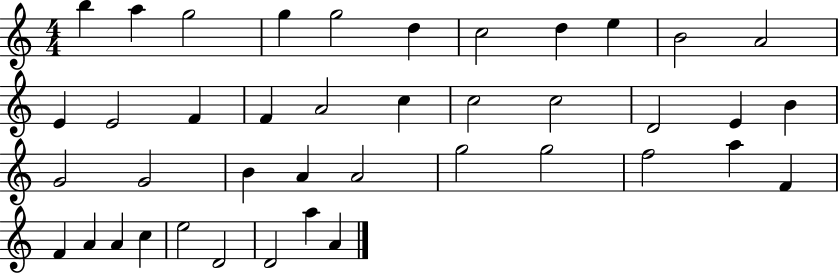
{
  \clef treble
  \numericTimeSignature
  \time 4/4
  \key c \major
  b''4 a''4 g''2 | g''4 g''2 d''4 | c''2 d''4 e''4 | b'2 a'2 | \break e'4 e'2 f'4 | f'4 a'2 c''4 | c''2 c''2 | d'2 e'4 b'4 | \break g'2 g'2 | b'4 a'4 a'2 | g''2 g''2 | f''2 a''4 f'4 | \break f'4 a'4 a'4 c''4 | e''2 d'2 | d'2 a''4 a'4 | \bar "|."
}